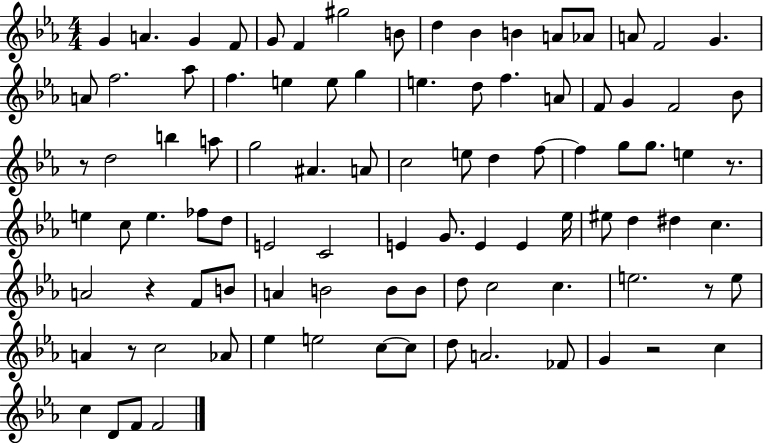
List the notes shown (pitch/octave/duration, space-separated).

G4/q A4/q. G4/q F4/e G4/e F4/q G#5/h B4/e D5/q Bb4/q B4/q A4/e Ab4/e A4/e F4/h G4/q. A4/e F5/h. Ab5/e F5/q. E5/q E5/e G5/q E5/q. D5/e F5/q. A4/e F4/e G4/q F4/h Bb4/e R/e D5/h B5/q A5/e G5/h A#4/q. A4/e C5/h E5/e D5/q F5/e F5/q G5/e G5/e. E5/q R/e. E5/q C5/e E5/q. Fb5/e D5/e E4/h C4/h E4/q G4/e. E4/q E4/q Eb5/s E#5/e D5/q D#5/q C5/q. A4/h R/q F4/e B4/e A4/q B4/h B4/e B4/e D5/e C5/h C5/q. E5/h. R/e E5/e A4/q R/e C5/h Ab4/e Eb5/q E5/h C5/e C5/e D5/e A4/h. Fb4/e G4/q R/h C5/q C5/q D4/e F4/e F4/h